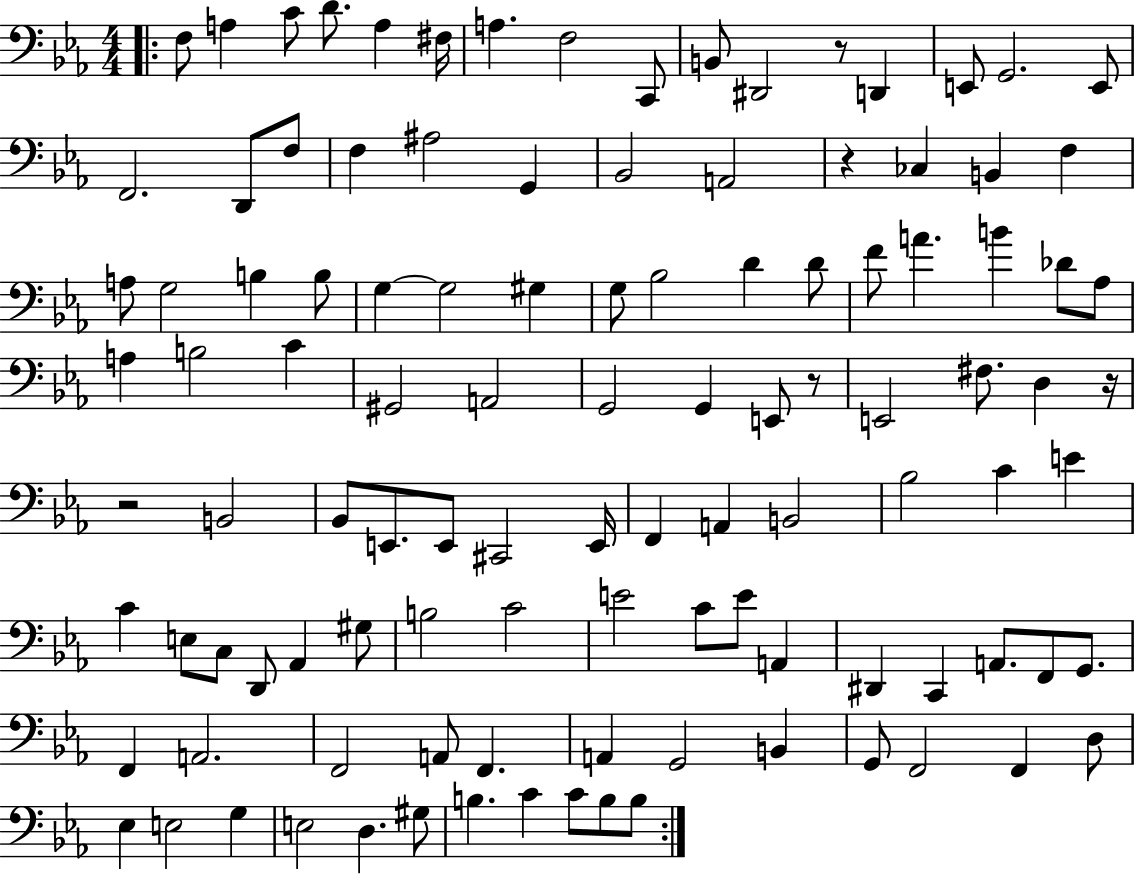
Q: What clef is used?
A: bass